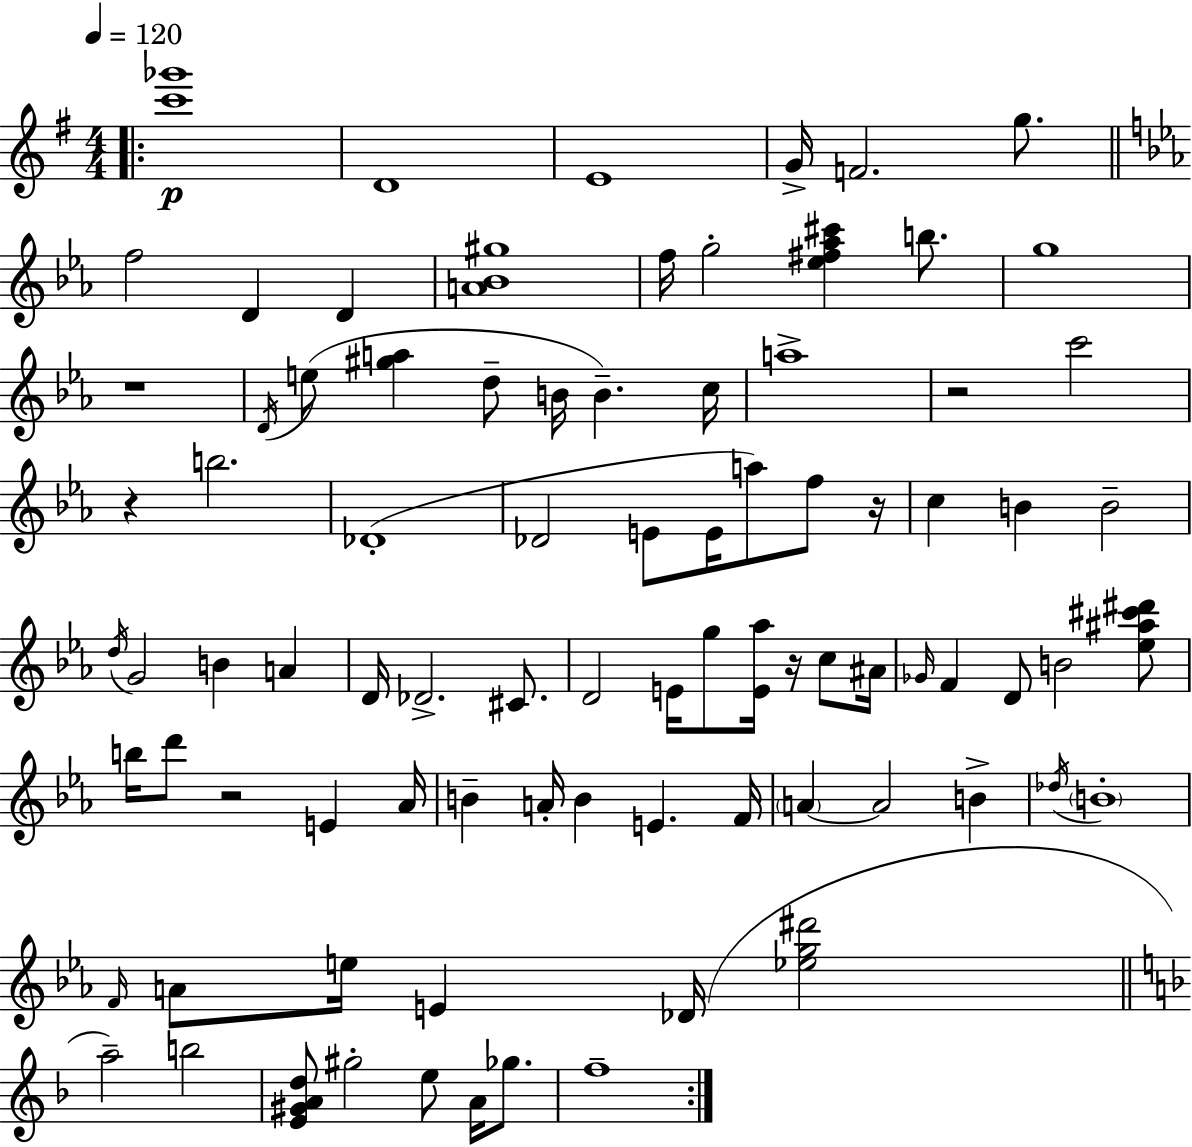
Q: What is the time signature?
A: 4/4